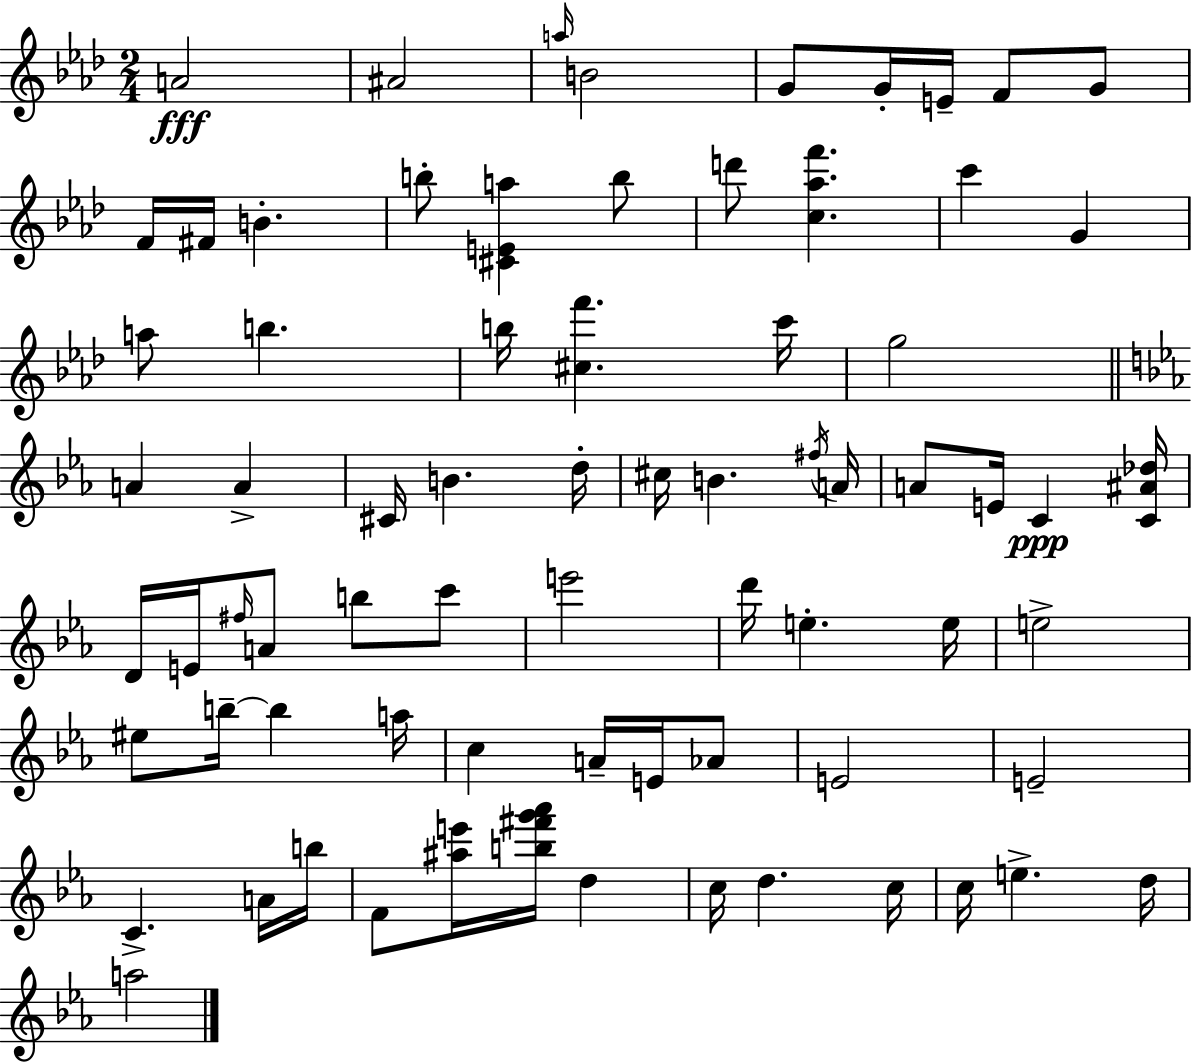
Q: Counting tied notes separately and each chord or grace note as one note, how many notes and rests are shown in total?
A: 73